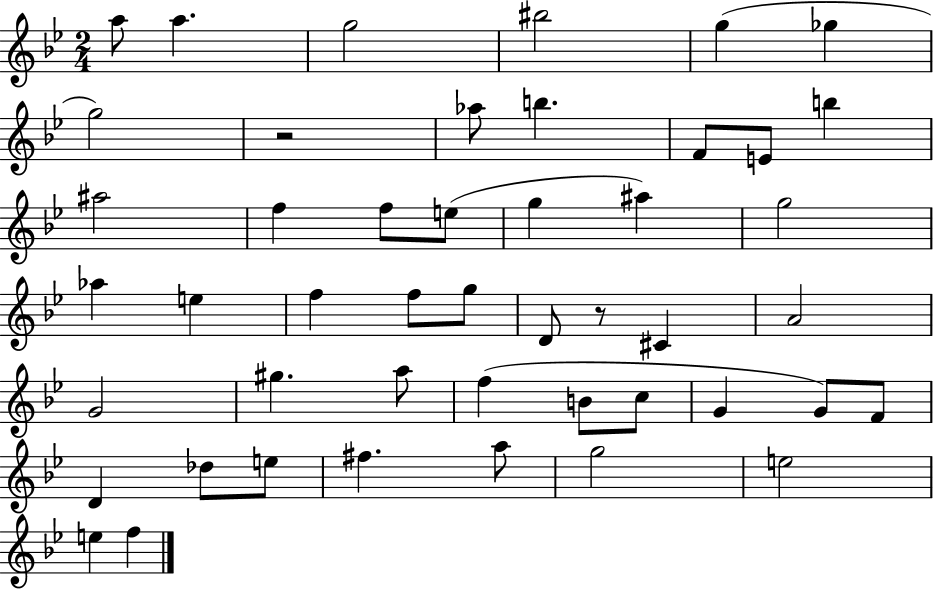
{
  \clef treble
  \numericTimeSignature
  \time 2/4
  \key bes \major
  a''8 a''4. | g''2 | bis''2 | g''4( ges''4 | \break g''2) | r2 | aes''8 b''4. | f'8 e'8 b''4 | \break ais''2 | f''4 f''8 e''8( | g''4 ais''4) | g''2 | \break aes''4 e''4 | f''4 f''8 g''8 | d'8 r8 cis'4 | a'2 | \break g'2 | gis''4. a''8 | f''4( b'8 c''8 | g'4 g'8) f'8 | \break d'4 des''8 e''8 | fis''4. a''8 | g''2 | e''2 | \break e''4 f''4 | \bar "|."
}